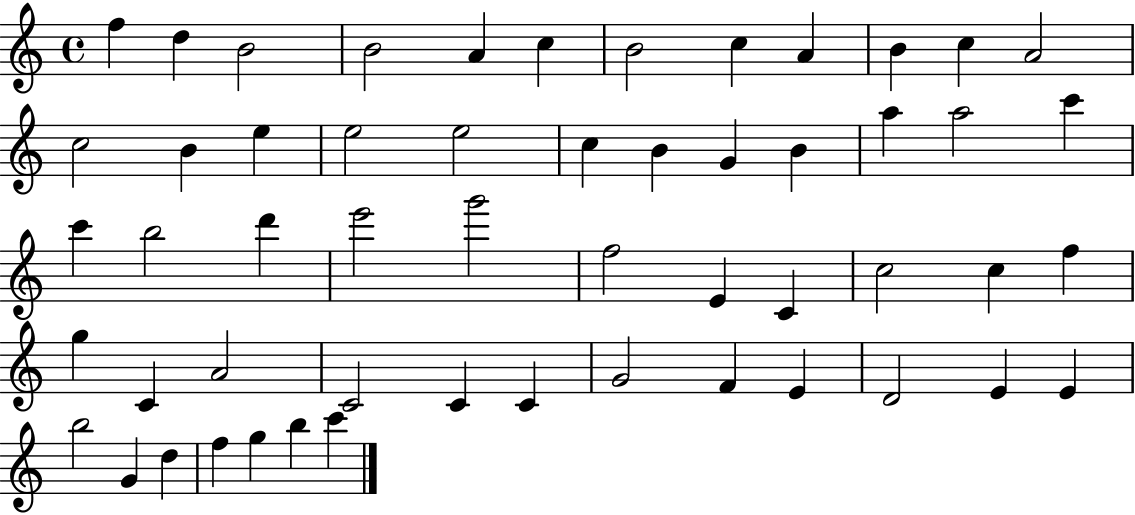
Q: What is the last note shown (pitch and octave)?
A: C6